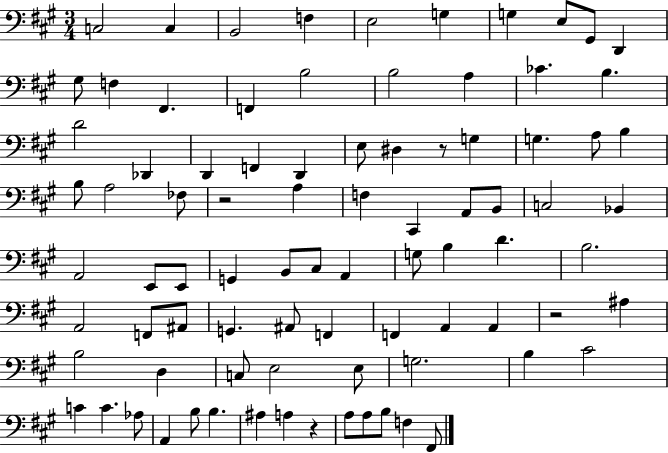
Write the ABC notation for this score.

X:1
T:
M:3/4
L:1/8
K:A clef=bass
=C,4 =C,2 | B,,4 =F,2 | E,4 =G,2 | =G,2 E, ^G,, D,,2 |
G, =F,2 ^F,,3 | =F,,2 B,4 | B,4 A,2 | _C3 B,3 |
D4 _D,,2 | D,,2 =F,,2 D,,2 | E, ^D,2 z =G,2 | =G,3 A, B,2 |
B, A,4 _F, | z4 A,2 | =F,2 C,,2 A,, B,, | =C,4 _B,,2 |
A,,4 E,, E,, | =G,,2 B,, C, A,,2 | =G, B,2 D3 | B,6 |
A,,4 =F,, ^A,, | =G,,3 ^A,, =F,,2 | =F,,2 A,,2 A,,2 | z4 ^A,2 |
B,4 D,2 | =C, E,4 E, | =G,6 | B,2 C4 |
=C2 =C3 _A, | A,,2 B, B,3 | ^A,2 =A,2 z2 | A, A, B, =F,2 ^F,, |]